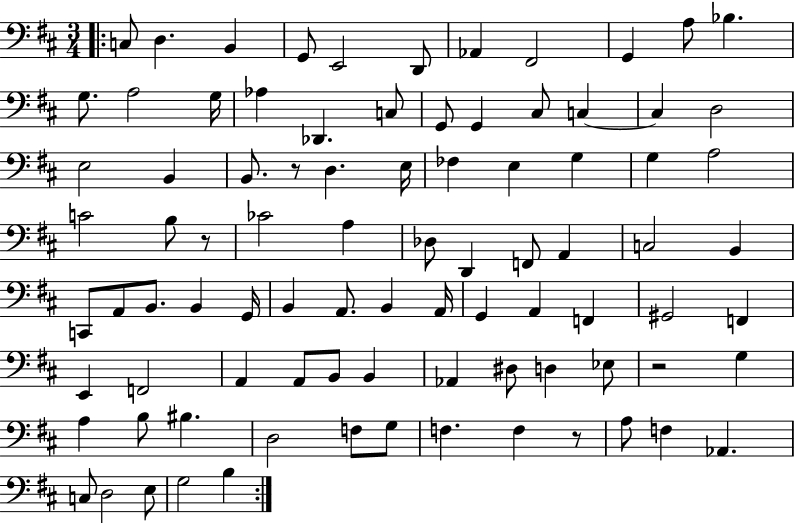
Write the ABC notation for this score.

X:1
T:
M:3/4
L:1/8
K:D clef=bass
|: =C, D,3 B,,2 | G,, E,,4 D,, | _A,,2 F,,4 | G,,2 A, _B,3 |
G,3/2 A,4 G,/2 | _A,2 _D,,3 =C, | G,, G,,2 C, =C,2- | =C,2 D,4 |
E,4 B,,2 | B,,3/2 z D,3 E,/2 | _F,2 E,2 G,2 | G,2 A,4 |
=C4 B, z | _C4 A,2 | _D, =D,,2 =F,, A,,2 | =C,4 B,,2 |
=C,, A,, B,,3/2 B,,2 G,,/2 | B,,2 A,,3/2 B,,2 A,,/2 | G,,2 A,,2 =F,,2 | ^G,,4 =F,,2 |
E,,2 =F,,4 | A,,2 A,, B,, B,,2 | _A,,2 ^D, =D,2 _E, | z4 G,2 |
A,2 B, ^B,3 | D,4 =F, G, | =F,3 =F,2 z | A, =F,2 _A,,3 |
=C, D,4 E, | G,4 B,2 :|